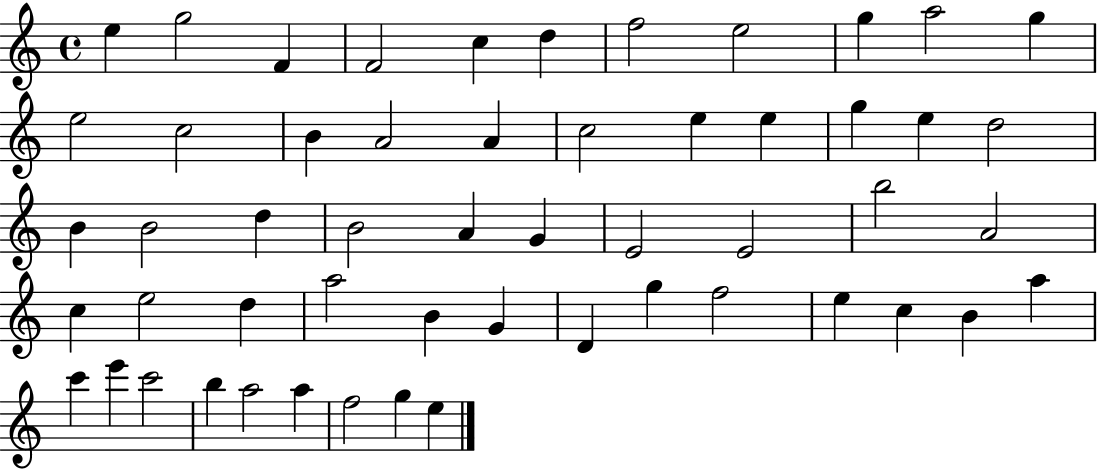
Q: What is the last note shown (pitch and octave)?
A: E5